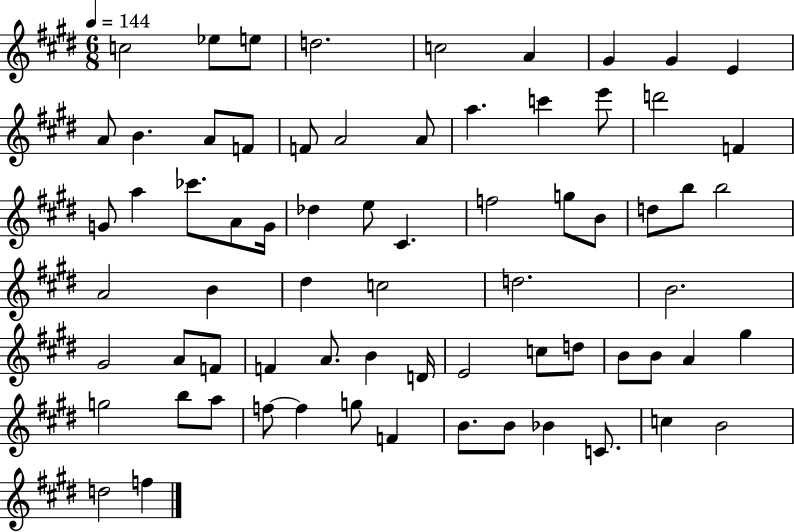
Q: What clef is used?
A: treble